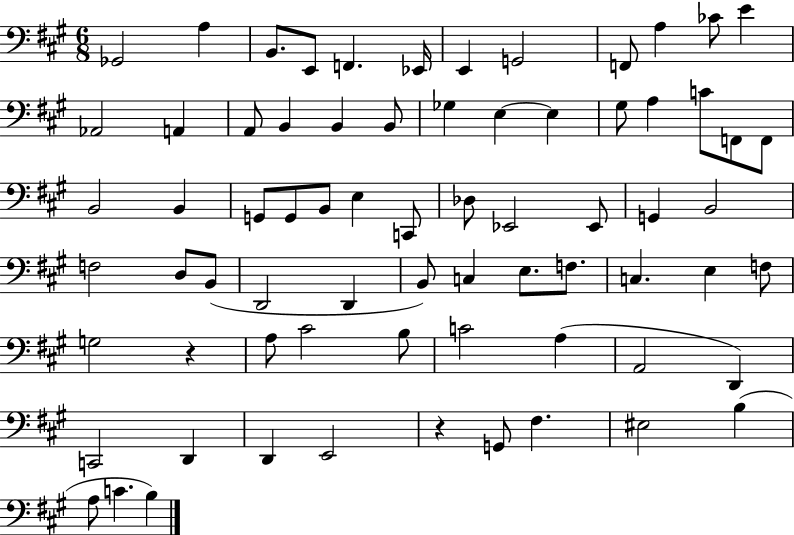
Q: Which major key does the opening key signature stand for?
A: A major